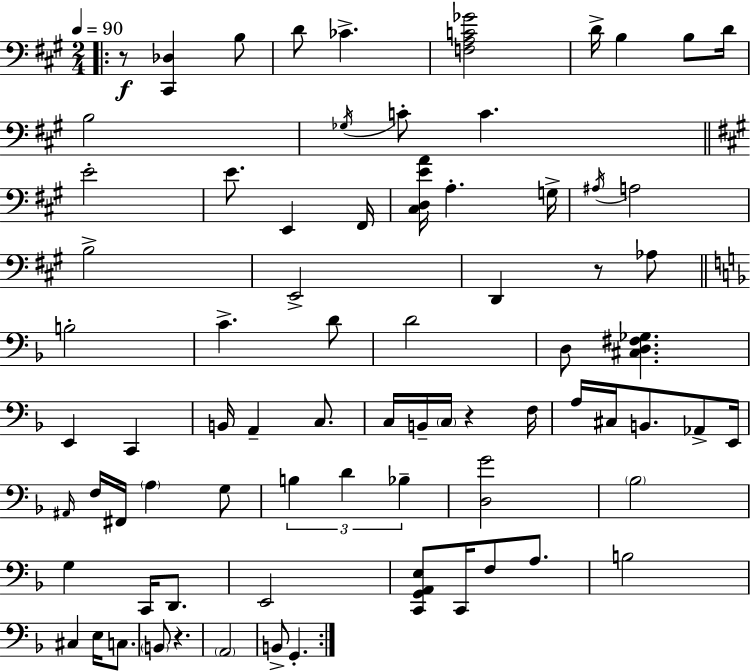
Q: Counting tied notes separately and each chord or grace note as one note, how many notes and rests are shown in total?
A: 76